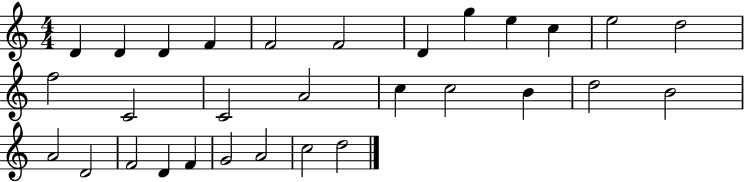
X:1
T:
M:4/4
L:1/8
K:C
D2 D2 D2 F2 | F4 F4 | D2 g2 e2 c2 | e4 d4 |
f4 C4 | C4 A4 | c2 c4 B2 | d4 B4 |
A4 D4 | F4 D2 F2 | G4 A4 | c4 d4 |]